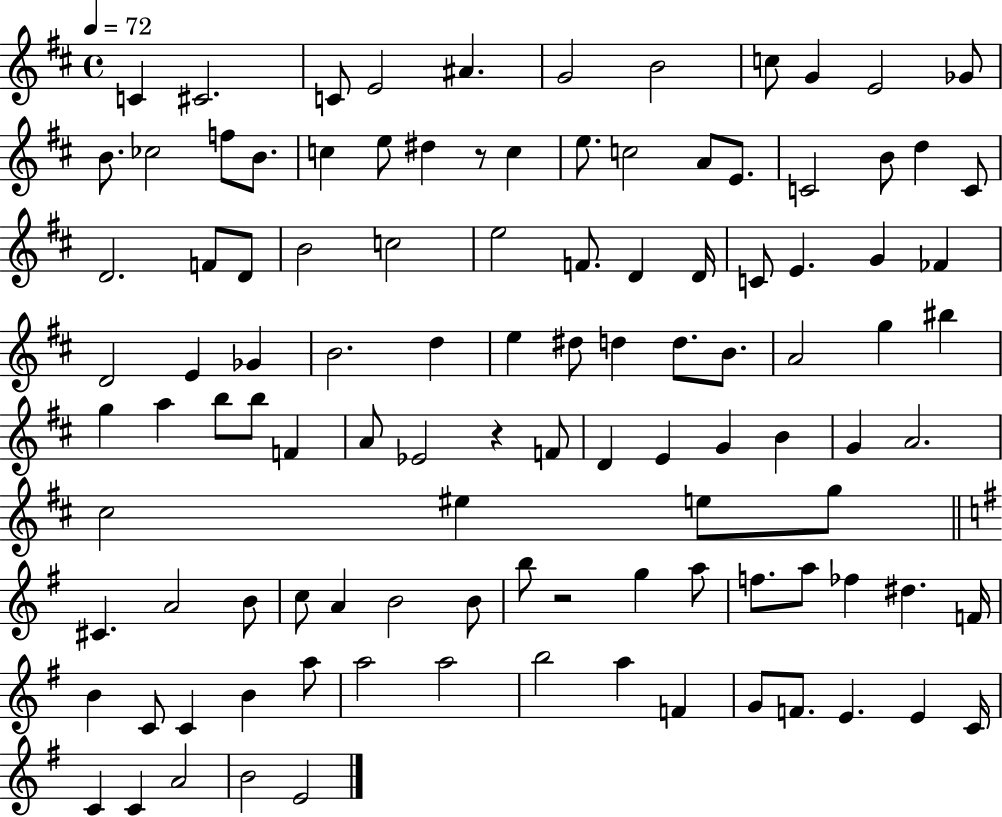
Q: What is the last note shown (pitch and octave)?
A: E4